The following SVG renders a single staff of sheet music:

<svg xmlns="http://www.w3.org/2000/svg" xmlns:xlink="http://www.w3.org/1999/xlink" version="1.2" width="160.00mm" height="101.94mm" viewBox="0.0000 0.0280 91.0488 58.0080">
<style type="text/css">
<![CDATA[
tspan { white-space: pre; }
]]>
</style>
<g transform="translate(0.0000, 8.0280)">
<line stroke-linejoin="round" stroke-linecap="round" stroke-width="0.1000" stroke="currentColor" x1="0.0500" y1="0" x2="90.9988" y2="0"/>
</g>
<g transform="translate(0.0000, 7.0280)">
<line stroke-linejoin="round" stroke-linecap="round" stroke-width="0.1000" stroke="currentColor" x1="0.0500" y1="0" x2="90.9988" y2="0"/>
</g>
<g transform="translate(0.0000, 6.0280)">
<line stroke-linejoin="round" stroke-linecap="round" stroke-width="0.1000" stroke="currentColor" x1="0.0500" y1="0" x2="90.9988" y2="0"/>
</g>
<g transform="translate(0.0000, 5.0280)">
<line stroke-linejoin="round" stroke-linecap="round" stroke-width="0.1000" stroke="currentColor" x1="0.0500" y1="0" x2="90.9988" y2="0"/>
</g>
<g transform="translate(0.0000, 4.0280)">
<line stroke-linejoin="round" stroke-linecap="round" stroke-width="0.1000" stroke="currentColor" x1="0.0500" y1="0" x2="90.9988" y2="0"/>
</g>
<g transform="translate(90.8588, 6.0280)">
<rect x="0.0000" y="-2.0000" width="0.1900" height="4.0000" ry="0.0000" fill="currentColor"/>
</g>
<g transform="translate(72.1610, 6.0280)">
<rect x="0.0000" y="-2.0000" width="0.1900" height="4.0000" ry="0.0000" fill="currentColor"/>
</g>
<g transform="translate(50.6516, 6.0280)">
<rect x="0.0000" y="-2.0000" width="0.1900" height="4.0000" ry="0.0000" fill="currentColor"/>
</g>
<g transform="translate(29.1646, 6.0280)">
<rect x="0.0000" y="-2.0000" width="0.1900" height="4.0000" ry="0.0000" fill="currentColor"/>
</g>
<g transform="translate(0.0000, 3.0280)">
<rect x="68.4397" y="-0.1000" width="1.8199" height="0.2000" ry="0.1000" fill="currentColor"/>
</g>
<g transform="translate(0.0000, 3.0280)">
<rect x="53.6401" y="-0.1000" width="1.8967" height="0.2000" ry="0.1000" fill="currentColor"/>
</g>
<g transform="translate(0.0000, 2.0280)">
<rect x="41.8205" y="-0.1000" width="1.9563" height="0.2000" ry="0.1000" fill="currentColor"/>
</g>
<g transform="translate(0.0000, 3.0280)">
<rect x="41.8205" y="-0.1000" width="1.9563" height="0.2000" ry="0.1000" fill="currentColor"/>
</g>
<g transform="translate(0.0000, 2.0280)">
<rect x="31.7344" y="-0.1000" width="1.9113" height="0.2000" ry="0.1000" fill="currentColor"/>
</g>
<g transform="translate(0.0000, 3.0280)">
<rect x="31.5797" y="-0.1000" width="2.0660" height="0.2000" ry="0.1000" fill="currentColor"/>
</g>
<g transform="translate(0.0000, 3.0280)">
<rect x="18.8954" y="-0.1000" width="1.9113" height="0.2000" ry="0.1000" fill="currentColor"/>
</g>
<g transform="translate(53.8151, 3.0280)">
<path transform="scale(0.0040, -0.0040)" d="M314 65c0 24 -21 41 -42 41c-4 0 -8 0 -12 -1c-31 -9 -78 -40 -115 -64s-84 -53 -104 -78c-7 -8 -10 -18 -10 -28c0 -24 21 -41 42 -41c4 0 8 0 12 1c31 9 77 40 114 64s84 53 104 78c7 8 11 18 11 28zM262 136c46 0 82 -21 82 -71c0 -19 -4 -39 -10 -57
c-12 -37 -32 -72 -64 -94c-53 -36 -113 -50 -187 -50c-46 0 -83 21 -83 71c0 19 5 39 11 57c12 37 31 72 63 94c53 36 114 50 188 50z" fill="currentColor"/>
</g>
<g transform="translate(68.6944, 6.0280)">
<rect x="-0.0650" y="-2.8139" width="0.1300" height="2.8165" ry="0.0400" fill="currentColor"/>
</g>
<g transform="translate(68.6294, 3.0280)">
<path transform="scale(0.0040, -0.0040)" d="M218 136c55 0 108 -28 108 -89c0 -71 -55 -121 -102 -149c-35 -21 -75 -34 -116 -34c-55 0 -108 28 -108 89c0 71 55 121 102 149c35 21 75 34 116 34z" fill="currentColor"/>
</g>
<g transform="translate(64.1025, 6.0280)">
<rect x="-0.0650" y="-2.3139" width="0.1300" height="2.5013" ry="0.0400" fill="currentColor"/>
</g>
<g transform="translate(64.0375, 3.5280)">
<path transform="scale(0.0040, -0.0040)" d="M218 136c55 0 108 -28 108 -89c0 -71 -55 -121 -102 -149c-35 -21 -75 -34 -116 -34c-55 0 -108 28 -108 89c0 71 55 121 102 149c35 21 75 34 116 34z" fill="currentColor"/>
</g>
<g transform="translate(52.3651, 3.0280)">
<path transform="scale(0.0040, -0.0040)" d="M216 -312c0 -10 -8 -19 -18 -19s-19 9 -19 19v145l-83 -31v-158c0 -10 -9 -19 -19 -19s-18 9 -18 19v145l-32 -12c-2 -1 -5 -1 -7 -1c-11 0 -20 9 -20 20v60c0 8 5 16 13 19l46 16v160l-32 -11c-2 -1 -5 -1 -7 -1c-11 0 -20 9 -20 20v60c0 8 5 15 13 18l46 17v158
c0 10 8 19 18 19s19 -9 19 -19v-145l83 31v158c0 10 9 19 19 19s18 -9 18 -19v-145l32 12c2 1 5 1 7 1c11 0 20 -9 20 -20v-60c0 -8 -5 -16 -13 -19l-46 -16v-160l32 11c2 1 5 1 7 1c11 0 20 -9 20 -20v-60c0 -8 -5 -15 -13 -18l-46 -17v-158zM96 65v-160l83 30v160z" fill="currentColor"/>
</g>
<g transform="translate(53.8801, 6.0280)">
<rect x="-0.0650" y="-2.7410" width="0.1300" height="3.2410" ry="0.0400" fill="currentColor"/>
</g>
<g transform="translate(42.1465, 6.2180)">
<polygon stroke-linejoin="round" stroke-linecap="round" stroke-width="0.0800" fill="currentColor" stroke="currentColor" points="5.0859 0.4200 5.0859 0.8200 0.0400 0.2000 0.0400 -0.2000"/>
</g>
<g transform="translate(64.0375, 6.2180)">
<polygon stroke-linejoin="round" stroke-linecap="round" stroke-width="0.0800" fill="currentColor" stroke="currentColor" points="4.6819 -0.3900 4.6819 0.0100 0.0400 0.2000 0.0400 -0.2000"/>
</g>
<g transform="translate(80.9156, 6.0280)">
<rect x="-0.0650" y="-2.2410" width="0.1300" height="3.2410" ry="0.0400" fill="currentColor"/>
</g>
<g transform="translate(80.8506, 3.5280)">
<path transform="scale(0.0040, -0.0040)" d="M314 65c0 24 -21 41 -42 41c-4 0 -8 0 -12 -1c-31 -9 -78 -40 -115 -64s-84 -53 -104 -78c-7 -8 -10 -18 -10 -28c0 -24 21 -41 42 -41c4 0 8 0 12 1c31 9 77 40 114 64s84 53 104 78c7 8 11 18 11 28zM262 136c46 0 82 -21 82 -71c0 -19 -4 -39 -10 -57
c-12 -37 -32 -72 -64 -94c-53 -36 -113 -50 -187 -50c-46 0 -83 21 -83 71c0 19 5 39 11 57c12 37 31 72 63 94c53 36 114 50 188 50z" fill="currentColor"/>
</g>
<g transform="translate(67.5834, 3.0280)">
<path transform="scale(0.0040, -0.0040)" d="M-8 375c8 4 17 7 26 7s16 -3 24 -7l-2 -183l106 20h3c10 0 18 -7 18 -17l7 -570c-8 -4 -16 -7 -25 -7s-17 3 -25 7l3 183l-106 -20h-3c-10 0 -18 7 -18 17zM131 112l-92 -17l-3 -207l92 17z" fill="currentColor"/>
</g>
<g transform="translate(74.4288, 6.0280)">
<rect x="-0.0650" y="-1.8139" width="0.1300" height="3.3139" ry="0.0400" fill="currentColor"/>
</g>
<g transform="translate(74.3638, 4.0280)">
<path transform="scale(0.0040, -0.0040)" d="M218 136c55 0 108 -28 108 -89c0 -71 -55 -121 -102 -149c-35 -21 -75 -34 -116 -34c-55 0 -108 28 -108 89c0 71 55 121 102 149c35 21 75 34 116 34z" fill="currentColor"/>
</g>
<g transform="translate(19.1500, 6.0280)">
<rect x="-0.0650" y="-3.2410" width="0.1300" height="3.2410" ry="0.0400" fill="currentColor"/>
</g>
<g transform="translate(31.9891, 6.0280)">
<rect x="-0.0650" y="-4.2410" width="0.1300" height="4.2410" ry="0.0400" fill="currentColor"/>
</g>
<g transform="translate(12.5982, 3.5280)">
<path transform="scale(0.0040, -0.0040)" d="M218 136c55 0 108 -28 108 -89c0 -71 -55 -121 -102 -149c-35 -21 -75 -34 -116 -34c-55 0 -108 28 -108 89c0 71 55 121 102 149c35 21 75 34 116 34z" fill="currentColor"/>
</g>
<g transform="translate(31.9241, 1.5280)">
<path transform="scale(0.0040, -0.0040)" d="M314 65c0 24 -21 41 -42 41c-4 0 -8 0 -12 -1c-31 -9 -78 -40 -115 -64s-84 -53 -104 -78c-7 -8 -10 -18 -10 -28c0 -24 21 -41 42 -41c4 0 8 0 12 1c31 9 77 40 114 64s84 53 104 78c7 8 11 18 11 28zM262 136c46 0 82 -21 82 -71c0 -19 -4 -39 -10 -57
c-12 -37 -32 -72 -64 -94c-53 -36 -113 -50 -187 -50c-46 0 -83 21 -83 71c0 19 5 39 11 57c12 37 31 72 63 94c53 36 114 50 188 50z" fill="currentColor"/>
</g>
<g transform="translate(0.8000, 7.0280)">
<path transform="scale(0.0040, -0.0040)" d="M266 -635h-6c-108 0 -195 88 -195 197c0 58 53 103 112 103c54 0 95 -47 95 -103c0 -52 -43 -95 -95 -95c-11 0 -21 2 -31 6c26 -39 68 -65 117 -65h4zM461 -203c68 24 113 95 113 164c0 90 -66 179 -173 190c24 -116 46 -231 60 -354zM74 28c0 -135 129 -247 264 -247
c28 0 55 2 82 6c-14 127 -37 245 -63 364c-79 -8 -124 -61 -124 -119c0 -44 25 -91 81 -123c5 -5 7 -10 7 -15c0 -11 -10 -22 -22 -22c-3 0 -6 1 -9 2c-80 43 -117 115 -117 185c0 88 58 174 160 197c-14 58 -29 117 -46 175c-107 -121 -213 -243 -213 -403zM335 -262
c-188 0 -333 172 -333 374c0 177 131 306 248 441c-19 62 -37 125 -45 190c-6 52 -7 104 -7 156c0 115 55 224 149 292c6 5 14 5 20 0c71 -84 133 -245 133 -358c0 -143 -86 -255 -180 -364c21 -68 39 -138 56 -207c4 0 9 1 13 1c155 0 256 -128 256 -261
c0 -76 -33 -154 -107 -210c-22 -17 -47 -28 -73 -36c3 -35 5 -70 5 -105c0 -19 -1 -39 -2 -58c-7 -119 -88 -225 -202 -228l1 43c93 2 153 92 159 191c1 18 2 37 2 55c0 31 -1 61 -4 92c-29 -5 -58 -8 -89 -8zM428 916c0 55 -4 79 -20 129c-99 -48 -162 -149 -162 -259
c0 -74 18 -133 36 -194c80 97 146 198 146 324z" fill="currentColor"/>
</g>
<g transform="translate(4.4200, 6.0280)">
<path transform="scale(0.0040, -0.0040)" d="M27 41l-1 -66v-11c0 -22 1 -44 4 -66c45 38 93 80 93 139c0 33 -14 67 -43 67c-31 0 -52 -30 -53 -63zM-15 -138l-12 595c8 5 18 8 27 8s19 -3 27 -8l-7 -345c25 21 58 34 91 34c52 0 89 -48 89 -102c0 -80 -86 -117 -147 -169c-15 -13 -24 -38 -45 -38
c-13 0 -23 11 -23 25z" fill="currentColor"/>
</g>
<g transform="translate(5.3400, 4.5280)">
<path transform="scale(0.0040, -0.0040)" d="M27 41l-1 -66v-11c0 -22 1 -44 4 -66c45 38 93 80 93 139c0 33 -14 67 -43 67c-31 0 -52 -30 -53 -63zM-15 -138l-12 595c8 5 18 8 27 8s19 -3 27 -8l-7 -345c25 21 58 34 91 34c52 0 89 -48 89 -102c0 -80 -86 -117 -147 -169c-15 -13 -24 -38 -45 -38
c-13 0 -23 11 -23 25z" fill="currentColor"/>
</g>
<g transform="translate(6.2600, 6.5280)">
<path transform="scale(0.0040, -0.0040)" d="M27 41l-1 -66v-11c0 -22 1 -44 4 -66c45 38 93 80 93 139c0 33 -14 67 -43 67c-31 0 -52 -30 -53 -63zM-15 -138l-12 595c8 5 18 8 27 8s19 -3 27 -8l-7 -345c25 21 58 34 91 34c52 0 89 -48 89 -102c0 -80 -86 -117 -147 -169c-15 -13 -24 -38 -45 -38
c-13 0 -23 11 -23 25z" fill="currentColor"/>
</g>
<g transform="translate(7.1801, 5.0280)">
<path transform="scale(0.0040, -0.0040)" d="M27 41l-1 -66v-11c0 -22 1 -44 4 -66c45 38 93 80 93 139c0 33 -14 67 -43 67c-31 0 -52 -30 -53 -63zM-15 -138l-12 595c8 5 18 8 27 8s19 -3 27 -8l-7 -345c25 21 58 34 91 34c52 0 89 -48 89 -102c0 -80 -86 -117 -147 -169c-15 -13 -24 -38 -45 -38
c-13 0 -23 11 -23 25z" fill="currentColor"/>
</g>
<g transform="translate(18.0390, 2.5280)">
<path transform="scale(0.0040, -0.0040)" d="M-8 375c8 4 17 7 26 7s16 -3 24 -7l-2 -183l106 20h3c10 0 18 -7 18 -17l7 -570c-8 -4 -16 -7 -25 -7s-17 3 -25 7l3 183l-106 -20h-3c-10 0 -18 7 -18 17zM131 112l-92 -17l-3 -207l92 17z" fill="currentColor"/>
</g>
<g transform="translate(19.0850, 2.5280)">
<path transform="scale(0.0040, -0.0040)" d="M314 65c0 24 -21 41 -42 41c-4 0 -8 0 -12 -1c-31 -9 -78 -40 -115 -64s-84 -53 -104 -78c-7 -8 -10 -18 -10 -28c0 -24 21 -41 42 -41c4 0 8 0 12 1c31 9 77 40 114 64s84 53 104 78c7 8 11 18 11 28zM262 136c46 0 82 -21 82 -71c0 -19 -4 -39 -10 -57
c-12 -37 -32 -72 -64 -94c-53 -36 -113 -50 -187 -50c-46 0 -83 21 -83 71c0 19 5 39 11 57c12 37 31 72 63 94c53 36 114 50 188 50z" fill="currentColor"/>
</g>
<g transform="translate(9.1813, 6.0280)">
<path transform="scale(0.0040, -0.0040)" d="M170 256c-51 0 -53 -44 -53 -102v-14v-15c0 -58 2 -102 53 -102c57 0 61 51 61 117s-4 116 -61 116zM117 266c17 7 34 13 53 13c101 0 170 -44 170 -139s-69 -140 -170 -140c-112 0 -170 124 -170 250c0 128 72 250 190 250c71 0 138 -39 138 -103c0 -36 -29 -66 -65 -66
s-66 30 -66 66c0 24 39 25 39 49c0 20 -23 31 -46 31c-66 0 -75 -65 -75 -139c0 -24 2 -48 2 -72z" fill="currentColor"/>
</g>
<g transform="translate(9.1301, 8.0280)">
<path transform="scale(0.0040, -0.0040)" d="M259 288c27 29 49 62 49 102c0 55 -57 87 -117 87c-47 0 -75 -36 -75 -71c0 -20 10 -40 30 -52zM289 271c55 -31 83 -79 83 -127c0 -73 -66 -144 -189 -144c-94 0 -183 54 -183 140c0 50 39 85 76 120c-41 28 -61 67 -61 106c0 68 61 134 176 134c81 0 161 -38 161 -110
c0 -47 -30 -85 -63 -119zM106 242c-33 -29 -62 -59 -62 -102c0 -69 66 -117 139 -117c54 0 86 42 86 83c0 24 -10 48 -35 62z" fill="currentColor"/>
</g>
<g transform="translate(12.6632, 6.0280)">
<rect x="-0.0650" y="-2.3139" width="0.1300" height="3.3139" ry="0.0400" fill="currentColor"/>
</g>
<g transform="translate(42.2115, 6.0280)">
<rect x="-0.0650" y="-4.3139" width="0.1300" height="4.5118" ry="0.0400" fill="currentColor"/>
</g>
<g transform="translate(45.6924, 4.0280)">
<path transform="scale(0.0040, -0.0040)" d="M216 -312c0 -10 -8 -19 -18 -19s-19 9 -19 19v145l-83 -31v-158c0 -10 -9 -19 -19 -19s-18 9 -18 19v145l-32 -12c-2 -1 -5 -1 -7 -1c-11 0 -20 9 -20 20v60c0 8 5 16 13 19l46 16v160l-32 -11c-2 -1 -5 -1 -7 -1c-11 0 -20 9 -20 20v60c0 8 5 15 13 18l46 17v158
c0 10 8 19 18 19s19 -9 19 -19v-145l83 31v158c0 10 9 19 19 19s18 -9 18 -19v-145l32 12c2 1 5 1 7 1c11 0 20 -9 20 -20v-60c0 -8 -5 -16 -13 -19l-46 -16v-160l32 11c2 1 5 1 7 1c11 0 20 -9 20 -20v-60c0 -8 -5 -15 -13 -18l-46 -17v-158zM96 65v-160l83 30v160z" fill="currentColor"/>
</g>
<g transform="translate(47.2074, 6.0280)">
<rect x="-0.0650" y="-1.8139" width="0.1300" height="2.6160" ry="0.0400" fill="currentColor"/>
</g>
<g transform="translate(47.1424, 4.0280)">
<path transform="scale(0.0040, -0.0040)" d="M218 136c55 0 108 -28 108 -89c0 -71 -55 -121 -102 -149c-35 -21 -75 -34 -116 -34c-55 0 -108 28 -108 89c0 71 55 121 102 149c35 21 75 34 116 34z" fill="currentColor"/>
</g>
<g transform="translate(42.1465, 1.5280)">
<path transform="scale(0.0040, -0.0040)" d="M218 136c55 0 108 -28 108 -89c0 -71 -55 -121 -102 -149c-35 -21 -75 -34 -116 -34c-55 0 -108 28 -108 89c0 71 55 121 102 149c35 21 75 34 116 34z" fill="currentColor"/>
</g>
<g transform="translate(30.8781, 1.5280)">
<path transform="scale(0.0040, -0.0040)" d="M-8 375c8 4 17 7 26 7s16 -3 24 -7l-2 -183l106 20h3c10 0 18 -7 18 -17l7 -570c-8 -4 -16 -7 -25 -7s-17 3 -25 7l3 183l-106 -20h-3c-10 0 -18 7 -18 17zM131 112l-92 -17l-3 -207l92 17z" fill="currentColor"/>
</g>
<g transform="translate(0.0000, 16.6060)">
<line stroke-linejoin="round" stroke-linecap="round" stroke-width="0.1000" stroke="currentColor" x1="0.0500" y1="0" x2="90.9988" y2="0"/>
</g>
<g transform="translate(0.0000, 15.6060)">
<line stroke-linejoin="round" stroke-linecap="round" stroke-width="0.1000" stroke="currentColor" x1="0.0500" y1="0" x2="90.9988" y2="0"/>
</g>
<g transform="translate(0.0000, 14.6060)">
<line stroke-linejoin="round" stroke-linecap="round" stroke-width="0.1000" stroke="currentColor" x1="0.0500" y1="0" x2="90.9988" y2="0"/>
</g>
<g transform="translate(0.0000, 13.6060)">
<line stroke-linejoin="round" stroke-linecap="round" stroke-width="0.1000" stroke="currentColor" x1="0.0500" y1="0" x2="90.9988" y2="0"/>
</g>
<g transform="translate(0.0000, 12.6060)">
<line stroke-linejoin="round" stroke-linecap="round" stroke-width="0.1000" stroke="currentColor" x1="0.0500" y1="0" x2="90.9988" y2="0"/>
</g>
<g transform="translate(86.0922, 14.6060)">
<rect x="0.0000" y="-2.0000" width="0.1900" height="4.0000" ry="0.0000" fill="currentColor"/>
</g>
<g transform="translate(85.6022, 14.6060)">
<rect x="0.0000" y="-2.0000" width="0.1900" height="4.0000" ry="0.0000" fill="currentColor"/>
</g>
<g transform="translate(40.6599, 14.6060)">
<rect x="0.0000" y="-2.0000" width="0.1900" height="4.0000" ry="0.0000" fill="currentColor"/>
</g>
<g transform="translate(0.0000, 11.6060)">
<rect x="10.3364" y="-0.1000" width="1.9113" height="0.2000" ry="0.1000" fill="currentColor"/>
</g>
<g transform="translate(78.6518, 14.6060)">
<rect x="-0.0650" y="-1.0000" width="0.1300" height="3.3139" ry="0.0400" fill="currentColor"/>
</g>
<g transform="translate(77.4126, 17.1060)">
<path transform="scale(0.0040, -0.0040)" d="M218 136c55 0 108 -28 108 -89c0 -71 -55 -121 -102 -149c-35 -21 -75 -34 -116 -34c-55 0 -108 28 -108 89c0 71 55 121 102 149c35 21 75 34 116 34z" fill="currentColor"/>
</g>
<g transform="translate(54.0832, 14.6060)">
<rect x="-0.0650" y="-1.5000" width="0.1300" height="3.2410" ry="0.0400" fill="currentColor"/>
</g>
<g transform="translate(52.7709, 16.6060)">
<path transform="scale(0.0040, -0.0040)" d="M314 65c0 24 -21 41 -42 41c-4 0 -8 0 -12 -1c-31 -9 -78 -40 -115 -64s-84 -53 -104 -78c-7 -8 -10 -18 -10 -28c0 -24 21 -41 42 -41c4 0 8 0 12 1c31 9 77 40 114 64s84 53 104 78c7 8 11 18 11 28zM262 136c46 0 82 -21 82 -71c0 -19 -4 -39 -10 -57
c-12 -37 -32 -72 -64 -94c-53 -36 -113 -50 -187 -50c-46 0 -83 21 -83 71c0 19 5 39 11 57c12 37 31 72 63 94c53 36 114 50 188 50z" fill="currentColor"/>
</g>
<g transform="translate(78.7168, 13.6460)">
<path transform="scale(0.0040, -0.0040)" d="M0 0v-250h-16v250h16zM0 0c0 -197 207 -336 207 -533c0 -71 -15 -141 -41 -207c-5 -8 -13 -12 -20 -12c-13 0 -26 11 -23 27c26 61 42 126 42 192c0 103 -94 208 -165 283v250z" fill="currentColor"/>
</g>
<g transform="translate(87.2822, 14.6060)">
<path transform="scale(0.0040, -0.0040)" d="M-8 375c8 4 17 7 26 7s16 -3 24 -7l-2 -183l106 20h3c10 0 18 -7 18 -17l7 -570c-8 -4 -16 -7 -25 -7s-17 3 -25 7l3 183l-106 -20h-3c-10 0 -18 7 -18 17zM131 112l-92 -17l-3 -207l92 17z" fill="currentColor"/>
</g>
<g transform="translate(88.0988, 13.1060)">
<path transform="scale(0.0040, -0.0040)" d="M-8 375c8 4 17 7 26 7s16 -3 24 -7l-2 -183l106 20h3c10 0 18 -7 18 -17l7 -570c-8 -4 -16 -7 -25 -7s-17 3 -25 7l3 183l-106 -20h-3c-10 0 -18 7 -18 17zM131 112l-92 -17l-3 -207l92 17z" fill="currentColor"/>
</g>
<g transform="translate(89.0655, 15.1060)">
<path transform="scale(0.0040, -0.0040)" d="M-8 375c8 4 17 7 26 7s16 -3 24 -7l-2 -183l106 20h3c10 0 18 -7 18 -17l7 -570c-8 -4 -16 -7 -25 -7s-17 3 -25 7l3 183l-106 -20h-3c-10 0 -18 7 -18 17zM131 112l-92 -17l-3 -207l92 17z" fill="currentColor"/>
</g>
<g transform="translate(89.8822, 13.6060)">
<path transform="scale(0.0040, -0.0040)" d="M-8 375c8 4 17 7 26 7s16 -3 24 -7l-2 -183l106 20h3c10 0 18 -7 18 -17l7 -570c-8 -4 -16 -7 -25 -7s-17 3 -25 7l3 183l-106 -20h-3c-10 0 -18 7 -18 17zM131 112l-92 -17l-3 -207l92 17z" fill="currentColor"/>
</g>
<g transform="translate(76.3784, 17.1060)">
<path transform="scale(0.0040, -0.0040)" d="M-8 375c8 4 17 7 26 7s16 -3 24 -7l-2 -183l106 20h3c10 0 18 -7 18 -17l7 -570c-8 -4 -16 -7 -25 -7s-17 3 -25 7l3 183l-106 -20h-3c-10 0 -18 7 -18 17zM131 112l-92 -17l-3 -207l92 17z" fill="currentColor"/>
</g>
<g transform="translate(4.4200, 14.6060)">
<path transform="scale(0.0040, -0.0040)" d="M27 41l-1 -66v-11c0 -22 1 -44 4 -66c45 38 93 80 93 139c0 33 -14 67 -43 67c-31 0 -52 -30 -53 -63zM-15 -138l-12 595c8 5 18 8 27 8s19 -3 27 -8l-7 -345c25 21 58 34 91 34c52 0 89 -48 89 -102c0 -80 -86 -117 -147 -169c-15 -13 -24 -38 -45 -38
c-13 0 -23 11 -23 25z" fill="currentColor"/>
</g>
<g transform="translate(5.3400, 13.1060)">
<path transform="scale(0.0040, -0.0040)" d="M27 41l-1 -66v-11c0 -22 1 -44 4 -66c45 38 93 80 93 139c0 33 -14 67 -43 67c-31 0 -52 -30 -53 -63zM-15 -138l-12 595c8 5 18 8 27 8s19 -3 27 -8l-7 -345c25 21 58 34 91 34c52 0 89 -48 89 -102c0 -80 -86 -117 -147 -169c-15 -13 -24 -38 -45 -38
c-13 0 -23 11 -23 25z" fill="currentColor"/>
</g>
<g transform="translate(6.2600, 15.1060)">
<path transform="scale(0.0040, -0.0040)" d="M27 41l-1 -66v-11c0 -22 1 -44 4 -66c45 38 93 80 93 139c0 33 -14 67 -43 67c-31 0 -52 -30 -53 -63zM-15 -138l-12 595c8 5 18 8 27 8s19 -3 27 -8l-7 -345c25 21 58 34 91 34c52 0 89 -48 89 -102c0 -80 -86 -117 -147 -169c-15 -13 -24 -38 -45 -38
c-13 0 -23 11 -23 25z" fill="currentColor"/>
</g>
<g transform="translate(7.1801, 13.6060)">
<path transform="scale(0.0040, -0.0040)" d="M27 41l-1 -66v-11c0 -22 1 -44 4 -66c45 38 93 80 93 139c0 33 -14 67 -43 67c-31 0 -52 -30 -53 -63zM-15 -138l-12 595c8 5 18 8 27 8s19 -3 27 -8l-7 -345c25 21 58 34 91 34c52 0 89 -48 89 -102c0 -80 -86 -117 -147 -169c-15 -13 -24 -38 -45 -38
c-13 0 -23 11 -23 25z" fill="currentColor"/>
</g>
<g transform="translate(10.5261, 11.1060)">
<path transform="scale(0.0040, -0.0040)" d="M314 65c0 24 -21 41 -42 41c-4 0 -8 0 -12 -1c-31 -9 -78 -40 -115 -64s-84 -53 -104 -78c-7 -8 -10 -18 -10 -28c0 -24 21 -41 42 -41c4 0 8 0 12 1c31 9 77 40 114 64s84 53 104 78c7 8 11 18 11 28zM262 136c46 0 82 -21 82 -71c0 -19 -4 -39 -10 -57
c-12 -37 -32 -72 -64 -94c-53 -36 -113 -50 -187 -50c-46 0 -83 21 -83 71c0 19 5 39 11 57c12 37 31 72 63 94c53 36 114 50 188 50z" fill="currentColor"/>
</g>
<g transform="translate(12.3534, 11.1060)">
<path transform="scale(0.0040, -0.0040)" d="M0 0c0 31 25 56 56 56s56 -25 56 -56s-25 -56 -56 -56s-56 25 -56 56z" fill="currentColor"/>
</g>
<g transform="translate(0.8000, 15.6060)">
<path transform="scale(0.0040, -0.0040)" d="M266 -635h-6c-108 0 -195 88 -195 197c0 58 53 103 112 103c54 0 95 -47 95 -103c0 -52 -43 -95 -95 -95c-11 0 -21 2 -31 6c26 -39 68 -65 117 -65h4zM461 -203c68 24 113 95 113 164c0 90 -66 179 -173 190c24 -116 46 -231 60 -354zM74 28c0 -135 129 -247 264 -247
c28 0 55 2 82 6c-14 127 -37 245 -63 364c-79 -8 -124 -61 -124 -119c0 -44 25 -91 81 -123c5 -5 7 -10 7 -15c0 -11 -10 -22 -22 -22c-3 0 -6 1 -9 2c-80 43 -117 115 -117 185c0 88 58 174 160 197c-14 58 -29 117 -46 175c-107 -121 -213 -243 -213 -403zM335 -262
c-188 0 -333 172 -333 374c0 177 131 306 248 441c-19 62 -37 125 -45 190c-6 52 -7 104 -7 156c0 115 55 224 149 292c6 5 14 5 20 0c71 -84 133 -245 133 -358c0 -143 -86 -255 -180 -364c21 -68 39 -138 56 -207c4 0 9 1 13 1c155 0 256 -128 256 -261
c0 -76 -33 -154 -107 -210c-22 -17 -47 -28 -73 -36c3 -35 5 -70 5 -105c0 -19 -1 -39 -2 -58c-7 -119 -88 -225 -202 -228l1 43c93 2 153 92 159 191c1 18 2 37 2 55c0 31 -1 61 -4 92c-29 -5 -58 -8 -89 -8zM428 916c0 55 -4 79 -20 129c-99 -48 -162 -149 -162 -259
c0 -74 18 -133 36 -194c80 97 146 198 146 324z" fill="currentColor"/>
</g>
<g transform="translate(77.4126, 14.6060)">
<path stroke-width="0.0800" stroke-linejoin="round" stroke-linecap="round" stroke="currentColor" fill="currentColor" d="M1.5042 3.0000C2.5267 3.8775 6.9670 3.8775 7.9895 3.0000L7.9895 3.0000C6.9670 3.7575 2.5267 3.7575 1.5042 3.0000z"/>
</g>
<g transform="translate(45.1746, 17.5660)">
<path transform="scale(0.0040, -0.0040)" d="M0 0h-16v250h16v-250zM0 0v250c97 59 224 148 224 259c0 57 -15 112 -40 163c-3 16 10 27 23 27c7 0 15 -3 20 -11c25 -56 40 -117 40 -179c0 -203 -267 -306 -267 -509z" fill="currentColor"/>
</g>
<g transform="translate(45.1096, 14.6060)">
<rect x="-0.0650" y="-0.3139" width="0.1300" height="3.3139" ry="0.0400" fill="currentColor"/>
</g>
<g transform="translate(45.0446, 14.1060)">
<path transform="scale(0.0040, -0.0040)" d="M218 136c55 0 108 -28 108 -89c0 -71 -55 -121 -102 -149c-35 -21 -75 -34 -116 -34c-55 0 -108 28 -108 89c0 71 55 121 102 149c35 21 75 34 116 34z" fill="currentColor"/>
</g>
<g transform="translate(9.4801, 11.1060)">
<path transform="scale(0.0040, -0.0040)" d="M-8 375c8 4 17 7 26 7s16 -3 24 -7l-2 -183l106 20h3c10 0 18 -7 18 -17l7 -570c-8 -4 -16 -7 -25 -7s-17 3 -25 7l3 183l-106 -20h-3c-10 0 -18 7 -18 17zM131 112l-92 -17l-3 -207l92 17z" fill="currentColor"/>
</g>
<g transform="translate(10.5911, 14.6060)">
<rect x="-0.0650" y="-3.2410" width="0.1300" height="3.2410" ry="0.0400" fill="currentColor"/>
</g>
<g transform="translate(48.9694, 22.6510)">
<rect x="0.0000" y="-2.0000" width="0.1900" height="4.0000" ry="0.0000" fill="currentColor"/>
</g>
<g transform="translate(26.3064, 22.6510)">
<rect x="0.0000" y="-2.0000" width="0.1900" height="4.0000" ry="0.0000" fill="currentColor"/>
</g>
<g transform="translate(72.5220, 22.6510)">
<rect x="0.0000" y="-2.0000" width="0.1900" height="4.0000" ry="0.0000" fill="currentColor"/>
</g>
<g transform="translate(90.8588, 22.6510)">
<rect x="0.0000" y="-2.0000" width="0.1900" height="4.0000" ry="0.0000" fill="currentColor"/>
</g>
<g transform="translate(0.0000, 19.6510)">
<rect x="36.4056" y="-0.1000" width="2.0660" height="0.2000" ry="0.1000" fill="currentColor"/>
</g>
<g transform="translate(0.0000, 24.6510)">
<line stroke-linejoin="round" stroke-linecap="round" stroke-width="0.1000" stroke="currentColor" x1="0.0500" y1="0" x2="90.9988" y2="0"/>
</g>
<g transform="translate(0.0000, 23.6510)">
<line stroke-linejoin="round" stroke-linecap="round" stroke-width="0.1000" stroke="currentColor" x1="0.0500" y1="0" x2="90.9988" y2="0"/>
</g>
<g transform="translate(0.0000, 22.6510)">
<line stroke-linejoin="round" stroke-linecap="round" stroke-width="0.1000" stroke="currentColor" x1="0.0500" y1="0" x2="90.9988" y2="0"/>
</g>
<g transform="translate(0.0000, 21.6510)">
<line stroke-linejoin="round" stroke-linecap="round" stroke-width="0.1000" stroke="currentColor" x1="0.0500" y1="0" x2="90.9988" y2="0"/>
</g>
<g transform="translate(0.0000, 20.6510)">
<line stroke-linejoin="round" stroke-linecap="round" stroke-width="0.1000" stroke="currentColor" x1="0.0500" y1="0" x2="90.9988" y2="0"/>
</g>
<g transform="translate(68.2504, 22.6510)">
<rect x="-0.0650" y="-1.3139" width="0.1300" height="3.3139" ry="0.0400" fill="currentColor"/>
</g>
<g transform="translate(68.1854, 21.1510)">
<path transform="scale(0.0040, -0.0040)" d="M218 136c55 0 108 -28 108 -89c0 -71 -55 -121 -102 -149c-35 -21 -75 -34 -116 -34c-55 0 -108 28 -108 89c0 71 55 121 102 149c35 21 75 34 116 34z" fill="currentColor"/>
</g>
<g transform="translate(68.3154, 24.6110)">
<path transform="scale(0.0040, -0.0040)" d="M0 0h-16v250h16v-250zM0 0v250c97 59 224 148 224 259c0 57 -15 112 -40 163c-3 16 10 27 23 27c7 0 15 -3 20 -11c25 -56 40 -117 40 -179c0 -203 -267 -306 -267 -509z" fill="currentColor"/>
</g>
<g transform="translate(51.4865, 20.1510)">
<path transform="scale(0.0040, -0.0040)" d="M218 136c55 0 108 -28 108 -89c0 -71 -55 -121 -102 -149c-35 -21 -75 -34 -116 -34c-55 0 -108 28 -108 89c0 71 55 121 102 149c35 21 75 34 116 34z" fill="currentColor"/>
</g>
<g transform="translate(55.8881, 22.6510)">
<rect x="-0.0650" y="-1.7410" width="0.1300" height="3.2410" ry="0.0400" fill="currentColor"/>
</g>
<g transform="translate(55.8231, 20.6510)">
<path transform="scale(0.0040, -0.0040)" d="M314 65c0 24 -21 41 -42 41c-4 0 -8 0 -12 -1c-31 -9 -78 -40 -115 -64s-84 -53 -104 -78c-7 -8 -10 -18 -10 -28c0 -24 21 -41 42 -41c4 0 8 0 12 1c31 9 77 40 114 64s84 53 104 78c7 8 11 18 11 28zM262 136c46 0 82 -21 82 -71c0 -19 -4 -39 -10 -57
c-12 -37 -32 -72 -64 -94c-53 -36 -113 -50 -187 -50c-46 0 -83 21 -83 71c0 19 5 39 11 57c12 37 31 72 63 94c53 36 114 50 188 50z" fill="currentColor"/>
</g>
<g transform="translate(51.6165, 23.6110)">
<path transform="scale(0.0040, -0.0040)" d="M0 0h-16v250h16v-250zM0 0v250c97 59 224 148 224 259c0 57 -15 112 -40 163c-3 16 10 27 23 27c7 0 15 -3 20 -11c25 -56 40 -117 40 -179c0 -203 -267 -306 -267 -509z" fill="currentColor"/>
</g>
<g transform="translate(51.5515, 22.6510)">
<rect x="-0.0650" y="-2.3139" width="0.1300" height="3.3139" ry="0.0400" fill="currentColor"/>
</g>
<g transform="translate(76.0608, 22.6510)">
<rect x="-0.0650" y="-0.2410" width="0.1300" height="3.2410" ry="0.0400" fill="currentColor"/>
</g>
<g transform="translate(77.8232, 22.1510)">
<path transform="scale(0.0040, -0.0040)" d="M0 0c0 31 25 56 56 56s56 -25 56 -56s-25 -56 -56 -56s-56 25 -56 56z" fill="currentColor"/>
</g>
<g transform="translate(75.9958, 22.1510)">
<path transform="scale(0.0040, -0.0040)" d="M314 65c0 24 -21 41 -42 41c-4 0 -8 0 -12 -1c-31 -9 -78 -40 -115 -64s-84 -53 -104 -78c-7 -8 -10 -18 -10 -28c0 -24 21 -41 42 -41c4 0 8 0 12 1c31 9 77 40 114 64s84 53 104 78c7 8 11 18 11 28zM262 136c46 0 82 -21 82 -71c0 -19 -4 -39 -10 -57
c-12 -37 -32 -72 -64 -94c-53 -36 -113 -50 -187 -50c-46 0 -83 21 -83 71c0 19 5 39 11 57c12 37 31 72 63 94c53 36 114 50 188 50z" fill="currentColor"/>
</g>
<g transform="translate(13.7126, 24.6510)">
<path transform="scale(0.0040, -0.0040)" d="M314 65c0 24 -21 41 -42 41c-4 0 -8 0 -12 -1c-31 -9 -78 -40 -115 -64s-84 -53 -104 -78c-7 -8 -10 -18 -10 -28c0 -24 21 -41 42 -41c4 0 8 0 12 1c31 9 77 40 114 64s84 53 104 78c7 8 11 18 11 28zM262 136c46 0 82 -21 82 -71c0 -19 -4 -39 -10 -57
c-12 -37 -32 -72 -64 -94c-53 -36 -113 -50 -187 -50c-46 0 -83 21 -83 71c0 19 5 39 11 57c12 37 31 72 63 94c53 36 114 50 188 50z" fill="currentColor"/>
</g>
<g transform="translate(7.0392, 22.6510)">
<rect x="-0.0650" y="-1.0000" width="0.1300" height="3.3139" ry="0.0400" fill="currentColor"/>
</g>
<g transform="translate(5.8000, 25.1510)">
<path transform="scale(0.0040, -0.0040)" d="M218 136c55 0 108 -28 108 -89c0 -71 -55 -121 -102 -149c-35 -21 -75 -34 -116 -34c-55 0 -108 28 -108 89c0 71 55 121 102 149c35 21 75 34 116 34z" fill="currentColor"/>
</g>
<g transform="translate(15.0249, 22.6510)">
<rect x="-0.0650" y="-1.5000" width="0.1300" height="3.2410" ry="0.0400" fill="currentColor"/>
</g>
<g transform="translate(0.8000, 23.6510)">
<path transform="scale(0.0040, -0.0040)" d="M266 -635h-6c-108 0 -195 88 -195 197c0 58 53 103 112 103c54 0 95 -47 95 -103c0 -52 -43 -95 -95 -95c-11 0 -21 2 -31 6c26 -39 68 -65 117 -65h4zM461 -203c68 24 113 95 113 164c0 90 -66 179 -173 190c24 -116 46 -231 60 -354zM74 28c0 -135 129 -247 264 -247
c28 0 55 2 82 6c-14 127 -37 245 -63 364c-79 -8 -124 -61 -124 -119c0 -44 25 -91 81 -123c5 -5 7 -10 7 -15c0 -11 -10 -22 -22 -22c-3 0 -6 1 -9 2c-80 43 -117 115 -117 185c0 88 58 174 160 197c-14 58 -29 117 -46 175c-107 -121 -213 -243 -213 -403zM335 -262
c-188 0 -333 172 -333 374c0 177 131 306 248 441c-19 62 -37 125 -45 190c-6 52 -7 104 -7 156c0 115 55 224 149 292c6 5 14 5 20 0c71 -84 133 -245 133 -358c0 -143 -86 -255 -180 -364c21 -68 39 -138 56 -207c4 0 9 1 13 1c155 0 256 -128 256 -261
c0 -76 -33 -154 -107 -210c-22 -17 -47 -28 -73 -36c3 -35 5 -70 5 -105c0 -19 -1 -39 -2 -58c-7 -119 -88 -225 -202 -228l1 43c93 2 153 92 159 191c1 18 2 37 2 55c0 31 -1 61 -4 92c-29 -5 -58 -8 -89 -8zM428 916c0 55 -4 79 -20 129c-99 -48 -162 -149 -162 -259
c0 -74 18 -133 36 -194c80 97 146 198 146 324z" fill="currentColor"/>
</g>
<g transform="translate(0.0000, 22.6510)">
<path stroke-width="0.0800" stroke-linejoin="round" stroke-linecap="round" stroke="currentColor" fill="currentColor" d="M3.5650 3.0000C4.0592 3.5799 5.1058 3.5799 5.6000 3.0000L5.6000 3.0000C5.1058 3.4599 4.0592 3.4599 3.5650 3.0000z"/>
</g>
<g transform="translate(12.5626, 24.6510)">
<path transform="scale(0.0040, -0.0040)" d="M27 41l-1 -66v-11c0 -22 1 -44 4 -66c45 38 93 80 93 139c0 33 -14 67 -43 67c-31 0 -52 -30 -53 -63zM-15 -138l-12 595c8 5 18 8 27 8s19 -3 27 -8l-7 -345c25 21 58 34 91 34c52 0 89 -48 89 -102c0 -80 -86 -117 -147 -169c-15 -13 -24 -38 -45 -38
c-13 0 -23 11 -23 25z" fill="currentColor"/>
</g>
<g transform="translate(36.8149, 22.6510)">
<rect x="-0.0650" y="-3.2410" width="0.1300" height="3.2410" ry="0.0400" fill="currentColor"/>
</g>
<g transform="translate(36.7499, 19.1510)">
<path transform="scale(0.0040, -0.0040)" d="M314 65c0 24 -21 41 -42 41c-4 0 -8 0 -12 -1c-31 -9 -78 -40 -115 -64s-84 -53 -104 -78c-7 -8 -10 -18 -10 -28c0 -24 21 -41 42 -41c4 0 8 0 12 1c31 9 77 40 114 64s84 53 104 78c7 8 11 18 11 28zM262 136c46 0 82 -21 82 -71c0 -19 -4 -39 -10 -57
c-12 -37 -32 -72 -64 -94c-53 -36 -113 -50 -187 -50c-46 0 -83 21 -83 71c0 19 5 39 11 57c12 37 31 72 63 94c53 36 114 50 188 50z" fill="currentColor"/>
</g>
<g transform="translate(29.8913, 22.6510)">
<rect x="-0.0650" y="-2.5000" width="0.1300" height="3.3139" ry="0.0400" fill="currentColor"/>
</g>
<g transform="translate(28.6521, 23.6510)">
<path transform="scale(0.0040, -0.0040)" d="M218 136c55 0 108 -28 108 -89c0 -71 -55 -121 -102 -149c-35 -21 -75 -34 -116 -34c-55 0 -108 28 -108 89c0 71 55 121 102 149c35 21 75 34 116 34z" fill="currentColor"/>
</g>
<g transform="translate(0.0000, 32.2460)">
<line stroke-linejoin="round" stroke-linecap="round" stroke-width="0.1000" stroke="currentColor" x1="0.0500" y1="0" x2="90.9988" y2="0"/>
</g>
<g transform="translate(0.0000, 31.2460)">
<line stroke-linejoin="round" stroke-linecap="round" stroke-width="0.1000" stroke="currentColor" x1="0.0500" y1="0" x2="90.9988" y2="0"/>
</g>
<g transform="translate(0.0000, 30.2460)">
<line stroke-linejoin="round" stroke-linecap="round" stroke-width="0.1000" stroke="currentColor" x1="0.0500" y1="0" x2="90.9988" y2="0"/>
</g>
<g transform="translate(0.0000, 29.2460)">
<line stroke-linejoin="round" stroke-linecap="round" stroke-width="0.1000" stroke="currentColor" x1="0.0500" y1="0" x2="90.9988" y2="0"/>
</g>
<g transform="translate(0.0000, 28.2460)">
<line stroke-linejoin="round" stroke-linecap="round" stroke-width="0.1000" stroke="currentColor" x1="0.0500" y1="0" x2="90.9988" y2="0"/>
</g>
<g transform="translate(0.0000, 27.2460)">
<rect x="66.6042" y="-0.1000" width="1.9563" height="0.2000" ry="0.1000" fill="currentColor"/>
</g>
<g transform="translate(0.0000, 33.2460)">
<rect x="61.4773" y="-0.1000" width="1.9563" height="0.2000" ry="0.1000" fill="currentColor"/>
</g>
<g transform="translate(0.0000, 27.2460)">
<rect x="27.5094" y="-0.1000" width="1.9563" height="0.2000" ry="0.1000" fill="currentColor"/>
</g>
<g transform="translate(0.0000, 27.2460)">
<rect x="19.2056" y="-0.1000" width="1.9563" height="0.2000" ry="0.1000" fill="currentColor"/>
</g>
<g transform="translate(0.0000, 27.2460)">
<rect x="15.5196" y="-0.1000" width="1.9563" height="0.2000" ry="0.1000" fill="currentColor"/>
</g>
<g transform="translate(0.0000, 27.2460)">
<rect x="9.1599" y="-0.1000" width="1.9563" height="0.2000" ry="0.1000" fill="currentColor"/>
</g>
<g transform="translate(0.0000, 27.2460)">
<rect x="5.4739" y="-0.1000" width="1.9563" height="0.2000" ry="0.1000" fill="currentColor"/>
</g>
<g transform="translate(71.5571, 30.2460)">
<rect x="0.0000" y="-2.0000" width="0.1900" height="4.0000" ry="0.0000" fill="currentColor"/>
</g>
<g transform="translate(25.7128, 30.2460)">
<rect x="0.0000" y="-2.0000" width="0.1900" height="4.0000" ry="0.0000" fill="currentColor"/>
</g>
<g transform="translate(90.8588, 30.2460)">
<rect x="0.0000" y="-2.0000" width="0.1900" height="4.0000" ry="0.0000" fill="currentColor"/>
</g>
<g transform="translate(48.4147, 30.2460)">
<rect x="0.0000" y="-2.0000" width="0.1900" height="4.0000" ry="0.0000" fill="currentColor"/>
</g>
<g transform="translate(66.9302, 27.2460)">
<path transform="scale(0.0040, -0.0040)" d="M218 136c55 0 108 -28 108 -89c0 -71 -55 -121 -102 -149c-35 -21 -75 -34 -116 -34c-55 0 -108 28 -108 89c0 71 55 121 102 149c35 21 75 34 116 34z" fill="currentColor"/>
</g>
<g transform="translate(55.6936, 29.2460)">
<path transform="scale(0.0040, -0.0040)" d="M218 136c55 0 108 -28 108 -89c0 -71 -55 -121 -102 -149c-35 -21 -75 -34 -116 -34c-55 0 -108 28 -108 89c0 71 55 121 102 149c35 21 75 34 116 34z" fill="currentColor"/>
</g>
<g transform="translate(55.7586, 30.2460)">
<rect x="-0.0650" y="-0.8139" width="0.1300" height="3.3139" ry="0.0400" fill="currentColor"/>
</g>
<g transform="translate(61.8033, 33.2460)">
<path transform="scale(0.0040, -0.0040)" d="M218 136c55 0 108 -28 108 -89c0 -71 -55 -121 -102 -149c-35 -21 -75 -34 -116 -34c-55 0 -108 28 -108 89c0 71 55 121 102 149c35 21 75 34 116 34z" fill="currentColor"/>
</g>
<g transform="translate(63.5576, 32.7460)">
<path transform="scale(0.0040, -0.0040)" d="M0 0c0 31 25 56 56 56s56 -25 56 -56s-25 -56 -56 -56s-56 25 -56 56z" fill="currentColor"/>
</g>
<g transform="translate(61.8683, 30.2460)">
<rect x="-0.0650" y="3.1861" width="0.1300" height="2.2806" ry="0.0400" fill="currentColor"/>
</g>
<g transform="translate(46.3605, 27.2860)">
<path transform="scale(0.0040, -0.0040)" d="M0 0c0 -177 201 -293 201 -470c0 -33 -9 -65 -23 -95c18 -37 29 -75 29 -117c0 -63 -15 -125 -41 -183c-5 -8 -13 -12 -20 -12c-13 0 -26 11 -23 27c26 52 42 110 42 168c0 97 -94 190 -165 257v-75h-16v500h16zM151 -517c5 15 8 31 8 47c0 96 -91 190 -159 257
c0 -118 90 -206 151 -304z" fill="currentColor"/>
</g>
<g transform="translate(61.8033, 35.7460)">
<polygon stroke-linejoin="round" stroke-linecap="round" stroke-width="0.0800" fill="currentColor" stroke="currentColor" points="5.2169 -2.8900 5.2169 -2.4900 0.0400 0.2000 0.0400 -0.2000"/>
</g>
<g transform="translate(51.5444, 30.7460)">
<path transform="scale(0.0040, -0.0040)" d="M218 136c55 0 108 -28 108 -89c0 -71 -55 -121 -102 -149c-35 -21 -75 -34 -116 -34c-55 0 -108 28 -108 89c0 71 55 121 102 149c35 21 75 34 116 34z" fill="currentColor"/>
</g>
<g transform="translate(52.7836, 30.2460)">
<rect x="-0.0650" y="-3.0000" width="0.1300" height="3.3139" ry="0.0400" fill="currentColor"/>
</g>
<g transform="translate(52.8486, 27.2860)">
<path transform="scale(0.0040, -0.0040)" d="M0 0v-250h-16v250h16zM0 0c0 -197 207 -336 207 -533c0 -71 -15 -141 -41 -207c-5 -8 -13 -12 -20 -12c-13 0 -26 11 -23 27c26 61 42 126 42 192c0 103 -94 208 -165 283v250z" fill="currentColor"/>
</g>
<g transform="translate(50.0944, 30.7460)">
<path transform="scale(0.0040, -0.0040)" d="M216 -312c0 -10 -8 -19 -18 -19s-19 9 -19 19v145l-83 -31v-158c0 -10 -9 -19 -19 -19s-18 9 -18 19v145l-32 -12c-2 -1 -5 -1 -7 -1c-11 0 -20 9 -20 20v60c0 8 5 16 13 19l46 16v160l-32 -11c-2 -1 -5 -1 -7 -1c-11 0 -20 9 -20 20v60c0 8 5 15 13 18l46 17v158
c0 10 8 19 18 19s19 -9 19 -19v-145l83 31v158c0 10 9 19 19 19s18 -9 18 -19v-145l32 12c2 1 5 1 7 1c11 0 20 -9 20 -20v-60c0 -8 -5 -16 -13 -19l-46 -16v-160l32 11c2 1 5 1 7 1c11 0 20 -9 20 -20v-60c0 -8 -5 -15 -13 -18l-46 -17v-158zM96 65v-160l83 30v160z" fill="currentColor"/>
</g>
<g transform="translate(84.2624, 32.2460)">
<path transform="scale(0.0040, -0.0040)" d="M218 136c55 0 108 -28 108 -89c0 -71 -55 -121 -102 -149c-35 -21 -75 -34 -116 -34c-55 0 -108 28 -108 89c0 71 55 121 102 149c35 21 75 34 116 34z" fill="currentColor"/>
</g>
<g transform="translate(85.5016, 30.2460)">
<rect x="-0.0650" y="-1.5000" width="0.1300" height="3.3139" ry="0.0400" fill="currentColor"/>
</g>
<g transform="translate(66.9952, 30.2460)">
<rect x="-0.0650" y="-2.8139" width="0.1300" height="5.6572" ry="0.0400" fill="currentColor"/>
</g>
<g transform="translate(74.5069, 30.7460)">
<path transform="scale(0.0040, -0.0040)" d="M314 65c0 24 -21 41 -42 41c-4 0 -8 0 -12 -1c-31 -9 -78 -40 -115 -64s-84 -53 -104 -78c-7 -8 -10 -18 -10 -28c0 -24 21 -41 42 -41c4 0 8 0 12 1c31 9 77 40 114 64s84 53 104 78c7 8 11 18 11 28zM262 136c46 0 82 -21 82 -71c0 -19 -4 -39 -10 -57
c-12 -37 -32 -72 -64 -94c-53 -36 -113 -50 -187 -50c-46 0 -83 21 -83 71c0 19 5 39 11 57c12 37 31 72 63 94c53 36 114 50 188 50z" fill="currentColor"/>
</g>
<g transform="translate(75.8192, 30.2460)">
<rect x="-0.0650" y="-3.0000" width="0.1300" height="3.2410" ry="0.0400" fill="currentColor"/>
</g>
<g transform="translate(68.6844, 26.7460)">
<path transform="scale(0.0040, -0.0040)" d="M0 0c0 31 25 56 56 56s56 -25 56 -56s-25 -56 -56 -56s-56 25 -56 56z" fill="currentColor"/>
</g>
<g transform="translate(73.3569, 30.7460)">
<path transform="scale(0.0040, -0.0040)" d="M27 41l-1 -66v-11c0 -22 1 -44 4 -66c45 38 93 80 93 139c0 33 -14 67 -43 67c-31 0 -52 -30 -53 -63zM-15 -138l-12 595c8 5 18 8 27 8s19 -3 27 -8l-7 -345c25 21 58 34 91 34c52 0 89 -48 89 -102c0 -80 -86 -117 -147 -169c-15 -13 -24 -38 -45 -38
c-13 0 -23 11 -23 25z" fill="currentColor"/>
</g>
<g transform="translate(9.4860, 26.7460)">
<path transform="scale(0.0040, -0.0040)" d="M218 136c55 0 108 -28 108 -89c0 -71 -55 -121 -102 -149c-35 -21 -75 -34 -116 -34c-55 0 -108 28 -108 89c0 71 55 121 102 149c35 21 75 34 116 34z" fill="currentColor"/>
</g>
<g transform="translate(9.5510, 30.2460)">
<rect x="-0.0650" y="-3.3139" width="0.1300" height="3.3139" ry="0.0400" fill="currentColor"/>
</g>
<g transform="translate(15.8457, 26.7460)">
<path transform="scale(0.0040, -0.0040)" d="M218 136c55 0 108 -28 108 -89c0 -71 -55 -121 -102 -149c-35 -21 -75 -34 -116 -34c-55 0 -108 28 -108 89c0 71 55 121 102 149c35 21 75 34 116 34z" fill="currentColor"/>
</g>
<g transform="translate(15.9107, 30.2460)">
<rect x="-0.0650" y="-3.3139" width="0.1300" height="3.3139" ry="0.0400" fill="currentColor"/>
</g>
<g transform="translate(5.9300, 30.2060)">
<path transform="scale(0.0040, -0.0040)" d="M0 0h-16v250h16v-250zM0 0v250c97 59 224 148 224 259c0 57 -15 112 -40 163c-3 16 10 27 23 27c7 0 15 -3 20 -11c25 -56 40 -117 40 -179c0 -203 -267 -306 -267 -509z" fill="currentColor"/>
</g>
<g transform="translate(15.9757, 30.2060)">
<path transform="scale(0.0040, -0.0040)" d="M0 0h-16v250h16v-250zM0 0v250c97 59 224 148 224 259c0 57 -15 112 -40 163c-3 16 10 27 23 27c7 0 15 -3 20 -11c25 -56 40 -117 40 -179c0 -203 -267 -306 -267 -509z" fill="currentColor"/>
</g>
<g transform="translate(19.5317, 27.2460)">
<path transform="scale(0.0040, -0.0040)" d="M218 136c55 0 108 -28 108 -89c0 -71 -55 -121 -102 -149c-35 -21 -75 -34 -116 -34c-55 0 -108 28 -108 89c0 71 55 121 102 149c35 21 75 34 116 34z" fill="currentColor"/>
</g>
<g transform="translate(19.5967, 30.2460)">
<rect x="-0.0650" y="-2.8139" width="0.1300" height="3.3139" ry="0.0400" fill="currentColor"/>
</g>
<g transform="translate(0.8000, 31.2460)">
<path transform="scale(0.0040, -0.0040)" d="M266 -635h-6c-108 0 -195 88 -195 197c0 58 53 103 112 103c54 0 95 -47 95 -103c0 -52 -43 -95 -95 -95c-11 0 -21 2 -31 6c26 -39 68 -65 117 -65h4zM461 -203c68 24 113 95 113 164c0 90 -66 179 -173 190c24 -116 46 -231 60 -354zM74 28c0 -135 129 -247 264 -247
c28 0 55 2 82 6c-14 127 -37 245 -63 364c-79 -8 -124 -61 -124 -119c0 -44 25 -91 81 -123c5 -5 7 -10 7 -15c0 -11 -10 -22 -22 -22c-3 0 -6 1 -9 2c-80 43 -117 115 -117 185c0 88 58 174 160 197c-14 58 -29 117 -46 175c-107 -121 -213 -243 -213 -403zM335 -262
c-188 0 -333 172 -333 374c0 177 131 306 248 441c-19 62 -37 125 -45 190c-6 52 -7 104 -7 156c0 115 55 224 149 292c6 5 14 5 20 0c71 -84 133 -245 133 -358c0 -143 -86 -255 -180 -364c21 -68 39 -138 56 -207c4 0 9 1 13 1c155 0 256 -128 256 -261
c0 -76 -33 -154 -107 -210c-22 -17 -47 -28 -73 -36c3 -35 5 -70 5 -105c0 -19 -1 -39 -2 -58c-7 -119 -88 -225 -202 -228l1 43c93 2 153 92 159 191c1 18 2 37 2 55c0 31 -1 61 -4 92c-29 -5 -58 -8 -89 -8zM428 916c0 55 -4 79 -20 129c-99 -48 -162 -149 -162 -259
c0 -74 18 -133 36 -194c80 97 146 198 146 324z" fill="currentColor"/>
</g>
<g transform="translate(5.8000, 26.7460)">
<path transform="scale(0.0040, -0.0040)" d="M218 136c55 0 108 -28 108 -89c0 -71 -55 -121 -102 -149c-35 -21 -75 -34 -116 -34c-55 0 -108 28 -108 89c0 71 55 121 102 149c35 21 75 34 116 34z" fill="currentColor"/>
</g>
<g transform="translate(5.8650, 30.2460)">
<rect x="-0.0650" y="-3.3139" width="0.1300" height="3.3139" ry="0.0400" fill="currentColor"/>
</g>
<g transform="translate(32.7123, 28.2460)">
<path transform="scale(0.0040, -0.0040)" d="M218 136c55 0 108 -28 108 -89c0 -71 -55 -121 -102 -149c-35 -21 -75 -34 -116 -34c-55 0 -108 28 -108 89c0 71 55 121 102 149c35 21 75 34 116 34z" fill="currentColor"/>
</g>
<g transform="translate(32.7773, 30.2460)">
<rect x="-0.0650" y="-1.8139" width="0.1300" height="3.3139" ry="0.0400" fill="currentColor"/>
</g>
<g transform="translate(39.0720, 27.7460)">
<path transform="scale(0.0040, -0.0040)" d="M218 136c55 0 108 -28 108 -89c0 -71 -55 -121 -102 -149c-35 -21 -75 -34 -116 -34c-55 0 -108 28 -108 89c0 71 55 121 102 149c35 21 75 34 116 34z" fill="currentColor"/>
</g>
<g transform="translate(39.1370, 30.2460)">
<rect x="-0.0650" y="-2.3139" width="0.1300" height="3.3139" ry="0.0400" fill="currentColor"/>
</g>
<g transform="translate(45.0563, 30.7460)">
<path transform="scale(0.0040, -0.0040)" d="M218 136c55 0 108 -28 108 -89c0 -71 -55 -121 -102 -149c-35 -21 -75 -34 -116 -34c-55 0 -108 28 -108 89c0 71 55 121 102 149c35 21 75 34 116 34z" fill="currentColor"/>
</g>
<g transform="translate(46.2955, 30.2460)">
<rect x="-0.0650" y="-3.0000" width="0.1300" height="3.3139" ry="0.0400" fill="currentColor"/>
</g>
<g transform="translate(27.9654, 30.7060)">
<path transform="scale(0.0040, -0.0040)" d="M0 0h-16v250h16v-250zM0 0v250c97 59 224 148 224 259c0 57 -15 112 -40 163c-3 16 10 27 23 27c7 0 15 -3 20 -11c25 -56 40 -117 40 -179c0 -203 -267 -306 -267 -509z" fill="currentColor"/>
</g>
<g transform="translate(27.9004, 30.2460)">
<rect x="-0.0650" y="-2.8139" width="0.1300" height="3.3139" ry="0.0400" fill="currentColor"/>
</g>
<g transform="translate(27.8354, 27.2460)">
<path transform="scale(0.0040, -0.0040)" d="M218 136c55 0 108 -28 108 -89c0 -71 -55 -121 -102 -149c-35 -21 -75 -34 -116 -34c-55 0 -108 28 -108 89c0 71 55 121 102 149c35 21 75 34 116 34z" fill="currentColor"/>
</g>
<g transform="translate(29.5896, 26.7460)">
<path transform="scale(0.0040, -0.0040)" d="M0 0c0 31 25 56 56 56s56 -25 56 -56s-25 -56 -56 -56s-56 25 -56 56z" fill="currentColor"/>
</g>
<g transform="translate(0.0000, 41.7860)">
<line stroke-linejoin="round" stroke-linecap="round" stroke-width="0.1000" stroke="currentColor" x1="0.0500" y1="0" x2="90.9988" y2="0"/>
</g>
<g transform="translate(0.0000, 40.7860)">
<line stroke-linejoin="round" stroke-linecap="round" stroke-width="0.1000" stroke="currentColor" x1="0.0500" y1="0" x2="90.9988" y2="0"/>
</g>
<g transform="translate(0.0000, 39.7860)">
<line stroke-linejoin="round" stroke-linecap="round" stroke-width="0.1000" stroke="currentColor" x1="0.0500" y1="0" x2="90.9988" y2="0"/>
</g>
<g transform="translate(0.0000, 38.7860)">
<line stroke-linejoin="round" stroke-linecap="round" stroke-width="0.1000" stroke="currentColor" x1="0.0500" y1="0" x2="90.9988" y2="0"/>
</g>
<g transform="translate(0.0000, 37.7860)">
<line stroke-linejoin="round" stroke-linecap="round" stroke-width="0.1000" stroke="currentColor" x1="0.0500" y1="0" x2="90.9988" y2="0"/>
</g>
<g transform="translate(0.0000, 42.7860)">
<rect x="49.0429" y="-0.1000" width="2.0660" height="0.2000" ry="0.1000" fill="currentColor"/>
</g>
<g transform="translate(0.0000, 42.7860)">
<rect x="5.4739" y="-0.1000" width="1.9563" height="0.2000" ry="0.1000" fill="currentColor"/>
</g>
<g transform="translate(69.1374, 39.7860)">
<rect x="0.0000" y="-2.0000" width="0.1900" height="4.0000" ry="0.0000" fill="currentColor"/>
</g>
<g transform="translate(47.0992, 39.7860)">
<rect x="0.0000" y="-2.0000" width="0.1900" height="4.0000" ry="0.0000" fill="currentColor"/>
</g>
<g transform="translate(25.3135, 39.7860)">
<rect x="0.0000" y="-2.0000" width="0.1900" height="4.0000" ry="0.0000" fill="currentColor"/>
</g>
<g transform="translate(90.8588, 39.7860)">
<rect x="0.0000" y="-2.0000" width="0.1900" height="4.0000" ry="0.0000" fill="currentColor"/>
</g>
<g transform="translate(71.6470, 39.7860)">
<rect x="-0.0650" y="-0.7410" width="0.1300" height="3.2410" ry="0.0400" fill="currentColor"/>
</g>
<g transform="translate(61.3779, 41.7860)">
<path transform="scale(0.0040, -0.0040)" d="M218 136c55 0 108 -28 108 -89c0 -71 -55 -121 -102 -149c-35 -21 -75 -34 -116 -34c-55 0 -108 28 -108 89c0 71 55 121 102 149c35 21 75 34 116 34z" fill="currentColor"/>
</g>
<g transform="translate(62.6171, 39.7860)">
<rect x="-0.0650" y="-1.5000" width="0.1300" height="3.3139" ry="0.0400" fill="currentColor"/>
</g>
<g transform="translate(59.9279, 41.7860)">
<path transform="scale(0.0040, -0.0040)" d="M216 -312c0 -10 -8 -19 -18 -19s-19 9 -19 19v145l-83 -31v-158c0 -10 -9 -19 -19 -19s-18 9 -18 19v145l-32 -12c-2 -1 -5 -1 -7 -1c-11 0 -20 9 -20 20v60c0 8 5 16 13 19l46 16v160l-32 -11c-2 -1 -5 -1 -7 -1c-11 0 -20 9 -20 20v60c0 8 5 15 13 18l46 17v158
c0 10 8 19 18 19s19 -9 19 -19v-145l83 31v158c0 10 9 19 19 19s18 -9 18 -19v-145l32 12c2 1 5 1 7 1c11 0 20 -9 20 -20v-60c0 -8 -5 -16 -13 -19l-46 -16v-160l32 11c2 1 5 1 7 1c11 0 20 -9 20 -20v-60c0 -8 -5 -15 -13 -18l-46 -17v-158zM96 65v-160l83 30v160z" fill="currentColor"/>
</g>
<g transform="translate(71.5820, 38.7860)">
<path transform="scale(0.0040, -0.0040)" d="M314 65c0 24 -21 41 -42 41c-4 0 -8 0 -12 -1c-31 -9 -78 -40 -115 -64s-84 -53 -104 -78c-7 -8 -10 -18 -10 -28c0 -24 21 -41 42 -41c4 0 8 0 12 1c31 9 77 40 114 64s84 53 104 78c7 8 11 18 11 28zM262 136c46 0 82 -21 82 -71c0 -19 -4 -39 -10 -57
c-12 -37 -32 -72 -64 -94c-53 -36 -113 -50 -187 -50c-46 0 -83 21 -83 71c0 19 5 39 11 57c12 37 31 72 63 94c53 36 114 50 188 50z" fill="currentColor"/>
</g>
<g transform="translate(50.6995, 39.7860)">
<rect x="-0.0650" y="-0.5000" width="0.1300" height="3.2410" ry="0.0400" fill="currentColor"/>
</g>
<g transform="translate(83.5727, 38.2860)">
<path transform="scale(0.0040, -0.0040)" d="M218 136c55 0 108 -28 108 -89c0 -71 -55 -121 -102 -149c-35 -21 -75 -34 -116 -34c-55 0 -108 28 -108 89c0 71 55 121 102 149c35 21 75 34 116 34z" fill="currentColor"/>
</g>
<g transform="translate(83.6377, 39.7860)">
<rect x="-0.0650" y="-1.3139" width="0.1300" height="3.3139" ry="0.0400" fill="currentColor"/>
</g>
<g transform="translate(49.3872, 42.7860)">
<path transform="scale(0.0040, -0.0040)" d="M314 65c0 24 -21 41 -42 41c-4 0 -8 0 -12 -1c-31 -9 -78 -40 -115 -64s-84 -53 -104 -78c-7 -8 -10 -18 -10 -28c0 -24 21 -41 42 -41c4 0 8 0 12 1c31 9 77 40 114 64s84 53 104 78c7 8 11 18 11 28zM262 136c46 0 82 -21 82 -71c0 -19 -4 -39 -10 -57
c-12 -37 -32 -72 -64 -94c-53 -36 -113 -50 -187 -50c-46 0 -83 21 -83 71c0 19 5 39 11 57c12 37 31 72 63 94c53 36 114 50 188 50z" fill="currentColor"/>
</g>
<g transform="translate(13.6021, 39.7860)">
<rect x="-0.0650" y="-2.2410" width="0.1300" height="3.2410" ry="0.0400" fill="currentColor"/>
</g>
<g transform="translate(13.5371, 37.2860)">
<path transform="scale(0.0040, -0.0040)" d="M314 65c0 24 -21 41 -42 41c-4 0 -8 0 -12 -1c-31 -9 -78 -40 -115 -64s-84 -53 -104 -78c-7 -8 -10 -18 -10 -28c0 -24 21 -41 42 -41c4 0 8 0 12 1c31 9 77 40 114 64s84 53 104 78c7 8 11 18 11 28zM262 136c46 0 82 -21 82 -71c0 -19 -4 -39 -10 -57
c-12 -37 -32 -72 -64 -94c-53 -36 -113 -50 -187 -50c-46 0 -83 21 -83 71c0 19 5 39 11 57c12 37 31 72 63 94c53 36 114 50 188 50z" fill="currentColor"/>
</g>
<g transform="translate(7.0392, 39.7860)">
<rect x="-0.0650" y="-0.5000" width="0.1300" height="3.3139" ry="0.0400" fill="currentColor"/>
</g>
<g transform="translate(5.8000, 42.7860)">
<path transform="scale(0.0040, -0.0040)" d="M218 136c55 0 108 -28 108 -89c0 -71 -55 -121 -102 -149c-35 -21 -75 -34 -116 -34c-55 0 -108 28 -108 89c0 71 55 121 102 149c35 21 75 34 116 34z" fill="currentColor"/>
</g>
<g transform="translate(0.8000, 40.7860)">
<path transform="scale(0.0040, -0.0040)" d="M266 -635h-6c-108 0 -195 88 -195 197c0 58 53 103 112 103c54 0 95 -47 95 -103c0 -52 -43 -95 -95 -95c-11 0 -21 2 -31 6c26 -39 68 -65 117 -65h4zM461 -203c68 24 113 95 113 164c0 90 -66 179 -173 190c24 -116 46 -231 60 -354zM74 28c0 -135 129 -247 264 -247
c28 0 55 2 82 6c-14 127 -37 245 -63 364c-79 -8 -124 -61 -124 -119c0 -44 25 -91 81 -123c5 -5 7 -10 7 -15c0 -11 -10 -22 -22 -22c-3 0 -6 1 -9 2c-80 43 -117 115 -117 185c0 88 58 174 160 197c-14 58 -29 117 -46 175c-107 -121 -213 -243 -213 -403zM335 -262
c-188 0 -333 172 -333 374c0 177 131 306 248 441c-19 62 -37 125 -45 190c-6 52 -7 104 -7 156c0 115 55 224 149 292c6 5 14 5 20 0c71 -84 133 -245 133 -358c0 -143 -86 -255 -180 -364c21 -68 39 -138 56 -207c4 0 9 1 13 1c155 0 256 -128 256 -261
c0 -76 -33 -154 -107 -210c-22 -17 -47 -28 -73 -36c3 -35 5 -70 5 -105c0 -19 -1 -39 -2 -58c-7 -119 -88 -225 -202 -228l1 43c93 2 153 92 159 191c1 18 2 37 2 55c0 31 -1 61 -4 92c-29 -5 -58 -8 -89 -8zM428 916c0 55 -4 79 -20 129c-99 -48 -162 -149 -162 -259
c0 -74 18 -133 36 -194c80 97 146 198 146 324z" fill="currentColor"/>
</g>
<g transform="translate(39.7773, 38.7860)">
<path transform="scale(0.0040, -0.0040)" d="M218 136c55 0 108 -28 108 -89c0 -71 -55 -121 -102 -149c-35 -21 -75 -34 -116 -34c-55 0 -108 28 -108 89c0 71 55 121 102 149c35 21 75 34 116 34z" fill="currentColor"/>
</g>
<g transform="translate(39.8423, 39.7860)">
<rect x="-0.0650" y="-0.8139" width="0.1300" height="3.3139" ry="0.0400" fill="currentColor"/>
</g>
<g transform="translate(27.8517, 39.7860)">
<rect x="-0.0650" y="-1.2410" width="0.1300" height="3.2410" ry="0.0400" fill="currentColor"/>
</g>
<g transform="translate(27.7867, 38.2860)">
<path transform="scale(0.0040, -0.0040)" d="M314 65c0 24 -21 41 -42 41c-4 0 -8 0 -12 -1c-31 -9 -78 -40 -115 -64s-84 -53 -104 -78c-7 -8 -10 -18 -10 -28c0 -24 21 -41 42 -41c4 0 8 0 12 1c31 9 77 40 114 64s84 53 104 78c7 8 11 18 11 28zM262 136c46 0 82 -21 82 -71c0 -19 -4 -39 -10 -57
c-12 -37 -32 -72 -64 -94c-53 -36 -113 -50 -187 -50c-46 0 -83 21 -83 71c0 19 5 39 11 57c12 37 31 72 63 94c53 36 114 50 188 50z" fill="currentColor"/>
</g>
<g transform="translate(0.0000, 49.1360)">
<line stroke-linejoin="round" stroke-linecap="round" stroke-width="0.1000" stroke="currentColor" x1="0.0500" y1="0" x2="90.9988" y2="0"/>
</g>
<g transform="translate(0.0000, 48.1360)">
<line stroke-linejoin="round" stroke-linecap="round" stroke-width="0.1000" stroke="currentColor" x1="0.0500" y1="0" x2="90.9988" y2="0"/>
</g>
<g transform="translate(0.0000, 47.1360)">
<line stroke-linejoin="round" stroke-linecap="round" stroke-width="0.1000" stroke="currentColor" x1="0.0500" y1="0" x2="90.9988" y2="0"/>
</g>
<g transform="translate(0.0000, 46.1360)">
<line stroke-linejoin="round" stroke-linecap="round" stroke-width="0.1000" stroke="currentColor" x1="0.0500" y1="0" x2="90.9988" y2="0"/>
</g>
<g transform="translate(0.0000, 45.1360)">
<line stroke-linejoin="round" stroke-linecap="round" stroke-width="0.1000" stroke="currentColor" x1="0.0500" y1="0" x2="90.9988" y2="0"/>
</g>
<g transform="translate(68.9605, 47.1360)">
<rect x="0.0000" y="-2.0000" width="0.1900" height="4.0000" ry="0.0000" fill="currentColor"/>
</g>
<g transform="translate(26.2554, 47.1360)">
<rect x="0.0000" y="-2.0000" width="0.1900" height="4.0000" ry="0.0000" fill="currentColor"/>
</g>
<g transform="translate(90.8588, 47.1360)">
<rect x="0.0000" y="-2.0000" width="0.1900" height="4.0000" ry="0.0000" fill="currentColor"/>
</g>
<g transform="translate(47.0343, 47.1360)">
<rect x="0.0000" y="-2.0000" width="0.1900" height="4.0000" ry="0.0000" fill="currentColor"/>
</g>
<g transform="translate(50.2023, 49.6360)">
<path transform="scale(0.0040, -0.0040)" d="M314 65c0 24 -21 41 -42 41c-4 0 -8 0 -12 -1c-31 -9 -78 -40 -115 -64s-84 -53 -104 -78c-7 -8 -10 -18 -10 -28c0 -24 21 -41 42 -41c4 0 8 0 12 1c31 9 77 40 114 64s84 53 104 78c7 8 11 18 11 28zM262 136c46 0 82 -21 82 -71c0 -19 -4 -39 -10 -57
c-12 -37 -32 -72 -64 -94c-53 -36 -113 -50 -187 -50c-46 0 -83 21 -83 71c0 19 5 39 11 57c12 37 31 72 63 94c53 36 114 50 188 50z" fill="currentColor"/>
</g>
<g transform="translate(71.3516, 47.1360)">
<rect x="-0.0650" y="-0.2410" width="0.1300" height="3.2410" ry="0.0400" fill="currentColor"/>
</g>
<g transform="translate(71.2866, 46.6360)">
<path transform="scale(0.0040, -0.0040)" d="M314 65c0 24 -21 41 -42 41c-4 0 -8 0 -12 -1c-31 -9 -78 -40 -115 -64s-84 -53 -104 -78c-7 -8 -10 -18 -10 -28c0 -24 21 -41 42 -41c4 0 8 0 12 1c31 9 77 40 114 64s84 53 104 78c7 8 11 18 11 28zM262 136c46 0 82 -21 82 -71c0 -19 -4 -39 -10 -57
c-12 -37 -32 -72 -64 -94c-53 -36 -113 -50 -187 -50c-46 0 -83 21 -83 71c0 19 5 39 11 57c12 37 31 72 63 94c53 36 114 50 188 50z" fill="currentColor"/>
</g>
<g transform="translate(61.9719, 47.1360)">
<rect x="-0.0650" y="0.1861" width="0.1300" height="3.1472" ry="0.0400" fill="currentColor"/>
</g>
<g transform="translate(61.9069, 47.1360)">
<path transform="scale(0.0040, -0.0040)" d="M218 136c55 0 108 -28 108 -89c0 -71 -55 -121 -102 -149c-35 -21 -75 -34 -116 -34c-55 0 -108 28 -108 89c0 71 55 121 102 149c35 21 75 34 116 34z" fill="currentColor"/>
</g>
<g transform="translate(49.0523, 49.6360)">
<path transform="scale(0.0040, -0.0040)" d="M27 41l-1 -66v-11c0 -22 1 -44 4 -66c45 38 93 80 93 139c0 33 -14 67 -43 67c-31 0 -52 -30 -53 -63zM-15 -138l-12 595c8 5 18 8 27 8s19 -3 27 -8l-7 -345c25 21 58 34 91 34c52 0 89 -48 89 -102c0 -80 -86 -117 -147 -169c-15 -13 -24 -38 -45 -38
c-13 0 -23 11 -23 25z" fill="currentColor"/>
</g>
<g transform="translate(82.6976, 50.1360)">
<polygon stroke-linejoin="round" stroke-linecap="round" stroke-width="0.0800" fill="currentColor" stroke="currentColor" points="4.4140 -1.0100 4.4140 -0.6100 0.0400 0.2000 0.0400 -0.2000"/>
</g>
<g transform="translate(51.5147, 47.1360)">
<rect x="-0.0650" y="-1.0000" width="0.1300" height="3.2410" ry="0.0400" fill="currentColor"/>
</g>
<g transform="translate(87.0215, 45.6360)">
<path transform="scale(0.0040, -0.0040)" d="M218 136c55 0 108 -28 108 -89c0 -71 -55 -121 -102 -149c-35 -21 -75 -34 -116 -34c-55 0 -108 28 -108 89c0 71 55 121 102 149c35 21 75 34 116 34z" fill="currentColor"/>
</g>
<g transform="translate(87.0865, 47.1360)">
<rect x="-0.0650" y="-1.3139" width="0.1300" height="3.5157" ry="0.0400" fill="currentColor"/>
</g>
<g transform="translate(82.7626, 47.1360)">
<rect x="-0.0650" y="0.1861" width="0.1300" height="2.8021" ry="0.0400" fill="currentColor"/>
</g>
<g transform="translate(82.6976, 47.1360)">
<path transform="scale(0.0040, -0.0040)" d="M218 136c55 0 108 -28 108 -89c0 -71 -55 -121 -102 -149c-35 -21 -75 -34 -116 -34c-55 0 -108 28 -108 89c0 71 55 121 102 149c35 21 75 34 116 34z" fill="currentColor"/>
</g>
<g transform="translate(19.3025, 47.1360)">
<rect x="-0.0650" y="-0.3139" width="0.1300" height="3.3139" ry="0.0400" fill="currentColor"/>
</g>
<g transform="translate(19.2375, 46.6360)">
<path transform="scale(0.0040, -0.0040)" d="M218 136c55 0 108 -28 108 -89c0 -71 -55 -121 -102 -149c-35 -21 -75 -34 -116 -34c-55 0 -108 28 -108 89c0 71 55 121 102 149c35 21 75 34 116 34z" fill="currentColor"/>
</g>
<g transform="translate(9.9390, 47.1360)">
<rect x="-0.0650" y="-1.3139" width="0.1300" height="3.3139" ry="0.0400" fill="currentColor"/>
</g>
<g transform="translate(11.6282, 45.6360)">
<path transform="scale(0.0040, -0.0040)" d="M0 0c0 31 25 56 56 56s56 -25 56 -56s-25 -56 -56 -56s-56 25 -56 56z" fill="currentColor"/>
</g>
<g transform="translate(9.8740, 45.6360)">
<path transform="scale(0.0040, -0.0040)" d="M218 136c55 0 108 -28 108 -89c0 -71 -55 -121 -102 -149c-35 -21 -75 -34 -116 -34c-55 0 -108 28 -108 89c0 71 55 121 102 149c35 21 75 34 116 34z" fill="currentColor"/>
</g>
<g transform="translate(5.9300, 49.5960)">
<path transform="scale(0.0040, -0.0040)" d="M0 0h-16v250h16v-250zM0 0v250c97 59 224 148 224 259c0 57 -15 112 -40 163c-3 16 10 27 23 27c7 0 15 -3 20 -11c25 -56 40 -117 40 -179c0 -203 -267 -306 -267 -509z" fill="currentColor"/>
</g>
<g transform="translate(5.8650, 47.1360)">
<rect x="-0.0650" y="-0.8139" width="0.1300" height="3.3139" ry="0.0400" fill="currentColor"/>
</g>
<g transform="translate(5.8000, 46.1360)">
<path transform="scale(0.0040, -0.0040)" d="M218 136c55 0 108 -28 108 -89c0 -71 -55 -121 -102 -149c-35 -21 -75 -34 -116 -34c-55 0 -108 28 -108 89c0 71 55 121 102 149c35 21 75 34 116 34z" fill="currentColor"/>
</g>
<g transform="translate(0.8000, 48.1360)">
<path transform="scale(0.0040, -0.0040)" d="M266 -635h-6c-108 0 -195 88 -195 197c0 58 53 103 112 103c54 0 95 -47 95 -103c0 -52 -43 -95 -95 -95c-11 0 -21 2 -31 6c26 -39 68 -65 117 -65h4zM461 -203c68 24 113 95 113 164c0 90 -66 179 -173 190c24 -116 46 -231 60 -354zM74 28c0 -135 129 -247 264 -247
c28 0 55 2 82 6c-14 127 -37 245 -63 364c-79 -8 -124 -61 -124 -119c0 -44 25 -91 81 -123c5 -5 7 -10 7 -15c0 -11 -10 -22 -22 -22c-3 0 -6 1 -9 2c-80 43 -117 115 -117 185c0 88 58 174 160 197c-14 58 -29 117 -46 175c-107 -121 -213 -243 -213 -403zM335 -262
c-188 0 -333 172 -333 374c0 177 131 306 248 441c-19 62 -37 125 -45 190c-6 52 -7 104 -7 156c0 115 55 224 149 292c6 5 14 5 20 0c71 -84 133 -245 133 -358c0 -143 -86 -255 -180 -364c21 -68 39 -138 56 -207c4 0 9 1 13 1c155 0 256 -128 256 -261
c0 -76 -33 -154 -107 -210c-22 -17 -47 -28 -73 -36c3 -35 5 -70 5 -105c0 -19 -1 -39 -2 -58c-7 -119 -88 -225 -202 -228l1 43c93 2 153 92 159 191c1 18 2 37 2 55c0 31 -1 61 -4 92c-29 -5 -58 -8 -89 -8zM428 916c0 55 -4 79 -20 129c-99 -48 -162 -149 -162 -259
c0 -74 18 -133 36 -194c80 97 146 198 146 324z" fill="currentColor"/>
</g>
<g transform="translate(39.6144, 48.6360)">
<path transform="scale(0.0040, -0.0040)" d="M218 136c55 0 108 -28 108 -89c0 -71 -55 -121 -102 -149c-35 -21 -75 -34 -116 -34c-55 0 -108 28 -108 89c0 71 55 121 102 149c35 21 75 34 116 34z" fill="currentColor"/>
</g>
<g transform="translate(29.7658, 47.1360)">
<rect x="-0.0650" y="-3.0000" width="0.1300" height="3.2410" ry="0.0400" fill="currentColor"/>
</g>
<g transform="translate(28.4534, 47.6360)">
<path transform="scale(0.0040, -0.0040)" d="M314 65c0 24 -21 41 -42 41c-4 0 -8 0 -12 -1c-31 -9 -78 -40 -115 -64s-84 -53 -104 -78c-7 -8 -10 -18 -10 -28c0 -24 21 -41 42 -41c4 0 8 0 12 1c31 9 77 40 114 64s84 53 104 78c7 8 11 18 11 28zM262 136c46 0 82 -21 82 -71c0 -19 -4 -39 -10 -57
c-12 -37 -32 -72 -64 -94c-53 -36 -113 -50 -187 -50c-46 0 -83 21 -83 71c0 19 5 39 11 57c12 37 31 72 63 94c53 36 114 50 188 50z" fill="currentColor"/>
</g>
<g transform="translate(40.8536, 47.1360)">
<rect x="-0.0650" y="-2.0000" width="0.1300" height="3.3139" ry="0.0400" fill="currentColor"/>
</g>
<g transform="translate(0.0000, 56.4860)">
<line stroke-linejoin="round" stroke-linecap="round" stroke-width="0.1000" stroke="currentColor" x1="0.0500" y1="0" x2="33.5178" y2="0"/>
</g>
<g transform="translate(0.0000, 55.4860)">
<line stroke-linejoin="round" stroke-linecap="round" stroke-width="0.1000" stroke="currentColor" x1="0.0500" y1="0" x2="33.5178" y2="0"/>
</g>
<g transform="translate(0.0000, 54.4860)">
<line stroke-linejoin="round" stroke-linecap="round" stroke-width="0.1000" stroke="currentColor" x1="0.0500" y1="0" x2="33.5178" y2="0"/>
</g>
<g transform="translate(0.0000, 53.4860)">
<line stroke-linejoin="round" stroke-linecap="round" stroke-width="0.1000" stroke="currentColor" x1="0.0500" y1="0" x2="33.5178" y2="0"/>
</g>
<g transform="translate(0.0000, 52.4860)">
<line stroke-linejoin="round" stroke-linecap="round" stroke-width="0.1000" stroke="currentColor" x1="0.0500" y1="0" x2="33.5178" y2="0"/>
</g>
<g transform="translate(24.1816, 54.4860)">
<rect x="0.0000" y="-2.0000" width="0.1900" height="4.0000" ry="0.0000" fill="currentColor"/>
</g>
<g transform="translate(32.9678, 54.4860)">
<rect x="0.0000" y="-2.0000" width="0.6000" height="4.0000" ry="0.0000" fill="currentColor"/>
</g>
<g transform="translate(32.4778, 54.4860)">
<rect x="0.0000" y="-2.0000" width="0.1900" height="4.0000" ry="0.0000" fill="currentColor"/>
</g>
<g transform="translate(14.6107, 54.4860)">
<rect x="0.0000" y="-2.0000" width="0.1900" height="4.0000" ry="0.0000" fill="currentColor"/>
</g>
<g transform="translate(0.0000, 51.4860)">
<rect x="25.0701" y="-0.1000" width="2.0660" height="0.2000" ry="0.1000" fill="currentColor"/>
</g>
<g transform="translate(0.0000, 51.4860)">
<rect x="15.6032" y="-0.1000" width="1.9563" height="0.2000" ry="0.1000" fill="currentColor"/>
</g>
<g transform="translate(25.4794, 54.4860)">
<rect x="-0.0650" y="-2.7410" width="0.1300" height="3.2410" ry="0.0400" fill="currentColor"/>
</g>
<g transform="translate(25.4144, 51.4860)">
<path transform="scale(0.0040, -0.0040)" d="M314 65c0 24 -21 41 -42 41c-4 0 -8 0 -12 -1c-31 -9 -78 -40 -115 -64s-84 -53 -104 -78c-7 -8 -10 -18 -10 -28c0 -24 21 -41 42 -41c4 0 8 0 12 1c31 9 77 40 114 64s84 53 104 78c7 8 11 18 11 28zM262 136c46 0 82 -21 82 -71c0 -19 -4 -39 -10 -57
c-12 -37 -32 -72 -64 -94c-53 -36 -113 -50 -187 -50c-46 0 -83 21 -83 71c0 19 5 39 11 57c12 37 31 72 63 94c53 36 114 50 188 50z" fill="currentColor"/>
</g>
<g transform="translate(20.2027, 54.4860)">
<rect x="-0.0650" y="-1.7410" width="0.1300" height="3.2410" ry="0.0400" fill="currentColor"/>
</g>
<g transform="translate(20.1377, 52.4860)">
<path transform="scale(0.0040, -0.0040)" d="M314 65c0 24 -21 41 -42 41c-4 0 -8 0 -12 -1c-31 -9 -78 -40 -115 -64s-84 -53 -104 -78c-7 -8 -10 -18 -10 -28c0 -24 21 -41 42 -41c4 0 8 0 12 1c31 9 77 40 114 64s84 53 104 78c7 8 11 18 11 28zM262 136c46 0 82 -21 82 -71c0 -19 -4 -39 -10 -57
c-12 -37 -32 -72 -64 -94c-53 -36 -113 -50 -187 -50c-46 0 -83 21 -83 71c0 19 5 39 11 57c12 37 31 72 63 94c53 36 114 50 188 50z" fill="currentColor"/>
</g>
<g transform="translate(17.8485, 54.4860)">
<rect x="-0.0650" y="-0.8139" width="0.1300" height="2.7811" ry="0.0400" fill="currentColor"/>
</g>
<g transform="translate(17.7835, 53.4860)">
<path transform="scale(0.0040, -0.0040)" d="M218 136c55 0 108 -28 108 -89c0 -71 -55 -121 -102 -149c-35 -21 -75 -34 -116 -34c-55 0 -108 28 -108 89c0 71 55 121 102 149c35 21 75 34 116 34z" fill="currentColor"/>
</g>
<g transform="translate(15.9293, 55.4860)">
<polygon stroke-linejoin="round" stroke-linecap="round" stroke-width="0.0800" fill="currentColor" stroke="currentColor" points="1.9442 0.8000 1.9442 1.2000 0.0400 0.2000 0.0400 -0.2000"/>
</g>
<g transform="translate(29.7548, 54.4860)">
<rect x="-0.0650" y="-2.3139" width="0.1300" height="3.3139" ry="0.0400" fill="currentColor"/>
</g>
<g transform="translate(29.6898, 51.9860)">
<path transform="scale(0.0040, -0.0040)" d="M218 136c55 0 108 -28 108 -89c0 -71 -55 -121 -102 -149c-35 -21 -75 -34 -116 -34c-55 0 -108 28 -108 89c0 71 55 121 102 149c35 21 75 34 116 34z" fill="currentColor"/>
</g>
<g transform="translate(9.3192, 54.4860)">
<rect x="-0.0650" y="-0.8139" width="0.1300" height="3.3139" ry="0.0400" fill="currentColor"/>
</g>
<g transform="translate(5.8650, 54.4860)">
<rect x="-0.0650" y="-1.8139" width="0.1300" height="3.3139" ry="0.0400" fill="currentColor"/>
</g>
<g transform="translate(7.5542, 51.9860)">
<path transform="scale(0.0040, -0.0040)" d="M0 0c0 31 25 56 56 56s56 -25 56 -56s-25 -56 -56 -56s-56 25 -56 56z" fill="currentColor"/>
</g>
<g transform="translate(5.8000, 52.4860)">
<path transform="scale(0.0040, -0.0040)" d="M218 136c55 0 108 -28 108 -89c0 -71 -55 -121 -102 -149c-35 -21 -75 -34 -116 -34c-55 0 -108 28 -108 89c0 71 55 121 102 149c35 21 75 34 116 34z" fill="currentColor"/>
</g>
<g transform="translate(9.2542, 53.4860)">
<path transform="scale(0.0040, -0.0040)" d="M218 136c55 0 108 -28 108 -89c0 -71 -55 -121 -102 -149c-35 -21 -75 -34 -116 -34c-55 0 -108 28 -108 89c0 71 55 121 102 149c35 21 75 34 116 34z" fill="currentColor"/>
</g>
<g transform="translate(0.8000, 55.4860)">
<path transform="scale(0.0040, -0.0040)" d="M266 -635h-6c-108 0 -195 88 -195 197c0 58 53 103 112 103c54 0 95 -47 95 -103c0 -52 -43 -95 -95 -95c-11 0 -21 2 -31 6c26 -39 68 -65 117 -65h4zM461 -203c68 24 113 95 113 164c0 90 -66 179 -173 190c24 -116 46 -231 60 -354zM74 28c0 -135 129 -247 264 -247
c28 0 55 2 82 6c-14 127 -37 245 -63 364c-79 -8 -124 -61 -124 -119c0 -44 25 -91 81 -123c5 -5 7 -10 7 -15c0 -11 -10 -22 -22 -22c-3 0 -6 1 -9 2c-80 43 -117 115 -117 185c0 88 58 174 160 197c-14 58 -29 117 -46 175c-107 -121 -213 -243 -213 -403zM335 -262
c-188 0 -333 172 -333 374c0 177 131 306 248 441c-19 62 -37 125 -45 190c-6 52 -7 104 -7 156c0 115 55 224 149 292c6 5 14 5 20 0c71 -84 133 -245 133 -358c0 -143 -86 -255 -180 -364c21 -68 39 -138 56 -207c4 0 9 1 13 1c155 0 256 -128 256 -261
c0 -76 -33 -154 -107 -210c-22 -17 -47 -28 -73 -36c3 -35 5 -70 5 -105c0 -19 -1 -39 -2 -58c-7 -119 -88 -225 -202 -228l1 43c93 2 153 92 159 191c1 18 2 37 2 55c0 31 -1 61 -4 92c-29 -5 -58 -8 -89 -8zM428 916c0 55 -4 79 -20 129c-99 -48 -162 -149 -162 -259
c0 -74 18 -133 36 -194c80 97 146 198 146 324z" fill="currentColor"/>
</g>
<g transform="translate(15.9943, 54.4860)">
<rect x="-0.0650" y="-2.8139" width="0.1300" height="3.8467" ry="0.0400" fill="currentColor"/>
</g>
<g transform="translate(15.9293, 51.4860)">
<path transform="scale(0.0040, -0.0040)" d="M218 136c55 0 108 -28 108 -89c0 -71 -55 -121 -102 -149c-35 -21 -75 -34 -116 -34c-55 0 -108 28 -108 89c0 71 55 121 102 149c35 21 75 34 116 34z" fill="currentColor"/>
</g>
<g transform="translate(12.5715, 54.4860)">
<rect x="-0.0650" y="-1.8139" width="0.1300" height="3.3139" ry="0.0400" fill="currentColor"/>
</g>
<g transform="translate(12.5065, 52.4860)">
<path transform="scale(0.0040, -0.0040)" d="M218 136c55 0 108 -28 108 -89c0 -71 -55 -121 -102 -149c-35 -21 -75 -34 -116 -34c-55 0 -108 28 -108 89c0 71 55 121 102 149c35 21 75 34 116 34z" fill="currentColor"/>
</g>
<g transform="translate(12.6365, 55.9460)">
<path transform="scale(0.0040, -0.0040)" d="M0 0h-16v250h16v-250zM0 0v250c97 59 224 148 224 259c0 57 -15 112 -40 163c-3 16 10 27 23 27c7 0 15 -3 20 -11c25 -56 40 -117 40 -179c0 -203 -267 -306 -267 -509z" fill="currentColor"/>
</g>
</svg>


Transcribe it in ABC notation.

X:1
T:
M:6/8
L:1/8
K:Ab
g2 =b4 | =d'4 =d' ^f | ^a4 g =a | f2 g4 |
=b6 | c E4 =D- ||
K:C
D2 _E4 | G2 b4 | g f4 e | c6 |
b b2 b a2 | a3/2 f2 g2 A/2 | ^A d2 C3/2 =a3/2 | _A4 E2 |
C2 g4 | e4 d2 | C4 ^E2 | d4 e2 |
d e3 c2 | A4 F2 | _D4 B2 | c4 B e |
f3 d2 f | a d f4 | a4 g2 |]